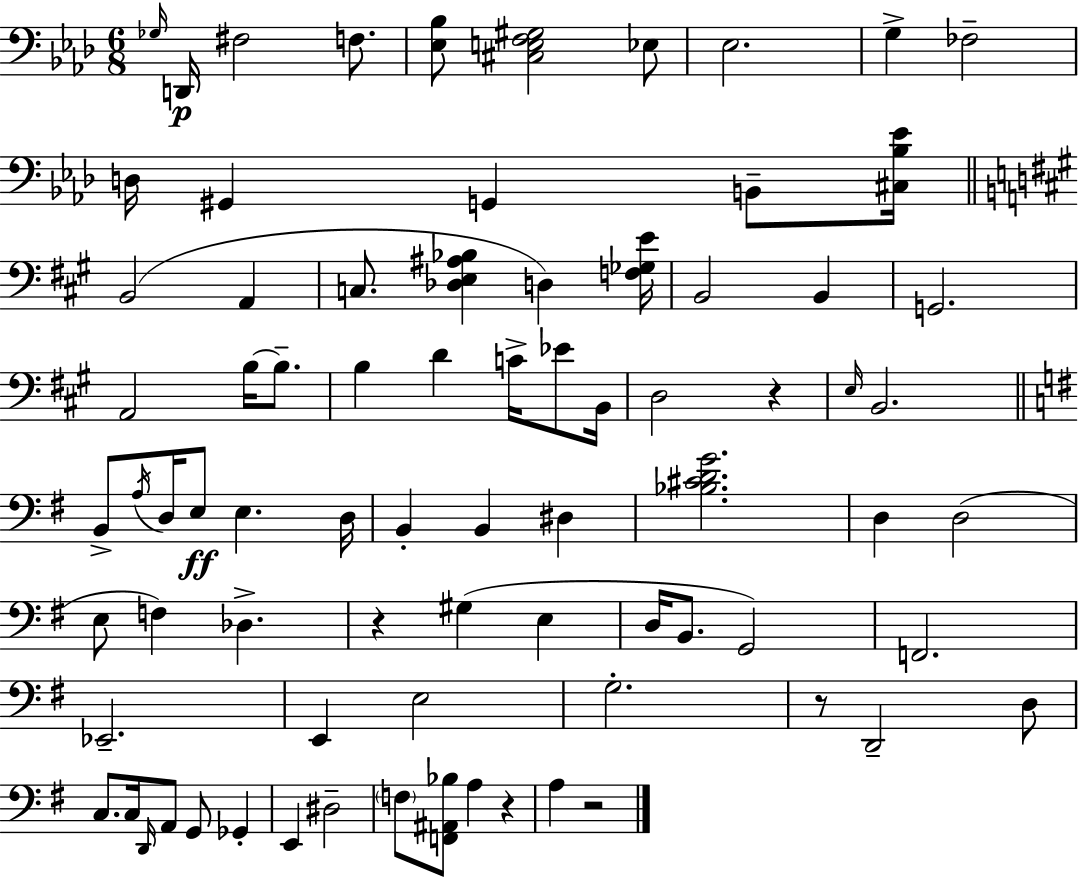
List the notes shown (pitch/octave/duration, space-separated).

{Gb3/s} D2/s F#3/h F3/e. [Eb3,Bb3]/e [C#3,E3,F3,G#3]/h Eb3/e Eb3/h. G3/q Fb3/h D3/s G#2/q G2/q B2/e [C#3,Bb3,Eb4]/s B2/h A2/q C3/e. [Db3,E3,A#3,Bb3]/q D3/q [F3,Gb3,E4]/s B2/h B2/q G2/h. A2/h B3/s B3/e. B3/q D4/q C4/s Eb4/e B2/s D3/h R/q {E3/s} B2/h. B2/e {A3/s} D3/s E3/e E3/q. D3/s B2/q B2/q D#3/q [Bb3,C#4,D4,G4]/h. D3/q D3/h E3/e F3/q Db3/q. R/q G#3/q E3/q D3/s B2/e. G2/h F2/h. Eb2/h. E2/q E3/h G3/h. R/e D2/h D3/e C3/e. C3/s {D2/s} A2/e G2/e Gb2/q E2/q D#3/h F3/e [F2,A#2,Bb3]/e A3/q R/q A3/q R/h